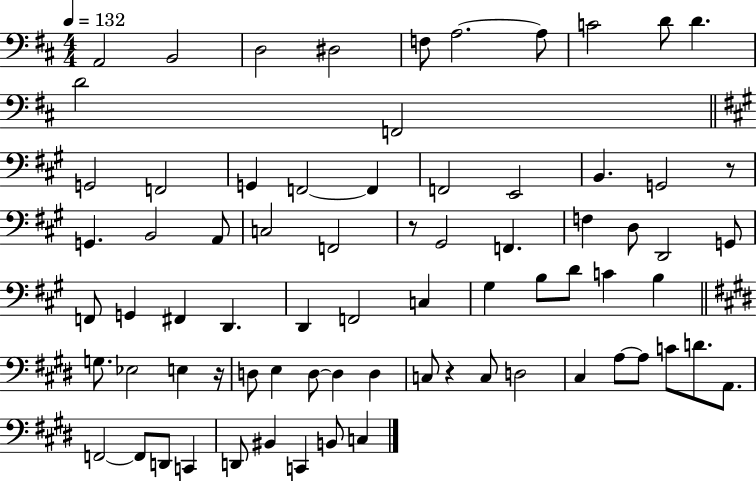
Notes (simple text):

A2/h B2/h D3/h D#3/h F3/e A3/h. A3/e C4/h D4/e D4/q. D4/h F2/h G2/h F2/h G2/q F2/h F2/q F2/h E2/h B2/q. G2/h R/e G2/q. B2/h A2/e C3/h F2/h R/e G#2/h F2/q. F3/q D3/e D2/h G2/e F2/e G2/q F#2/q D2/q. D2/q F2/h C3/q G#3/q B3/e D4/e C4/q B3/q G3/e. Eb3/h E3/q R/s D3/e E3/q D3/e D3/q D3/q C3/e R/q C3/e D3/h C#3/q A3/e A3/e C4/e D4/e. A2/e. F2/h F2/e D2/e C2/q D2/e B#2/q C2/q B2/e C3/q